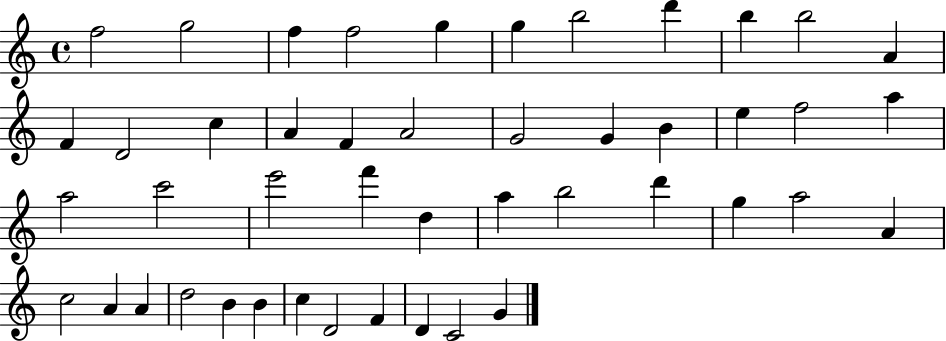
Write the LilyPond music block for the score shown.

{
  \clef treble
  \time 4/4
  \defaultTimeSignature
  \key c \major
  f''2 g''2 | f''4 f''2 g''4 | g''4 b''2 d'''4 | b''4 b''2 a'4 | \break f'4 d'2 c''4 | a'4 f'4 a'2 | g'2 g'4 b'4 | e''4 f''2 a''4 | \break a''2 c'''2 | e'''2 f'''4 d''4 | a''4 b''2 d'''4 | g''4 a''2 a'4 | \break c''2 a'4 a'4 | d''2 b'4 b'4 | c''4 d'2 f'4 | d'4 c'2 g'4 | \break \bar "|."
}